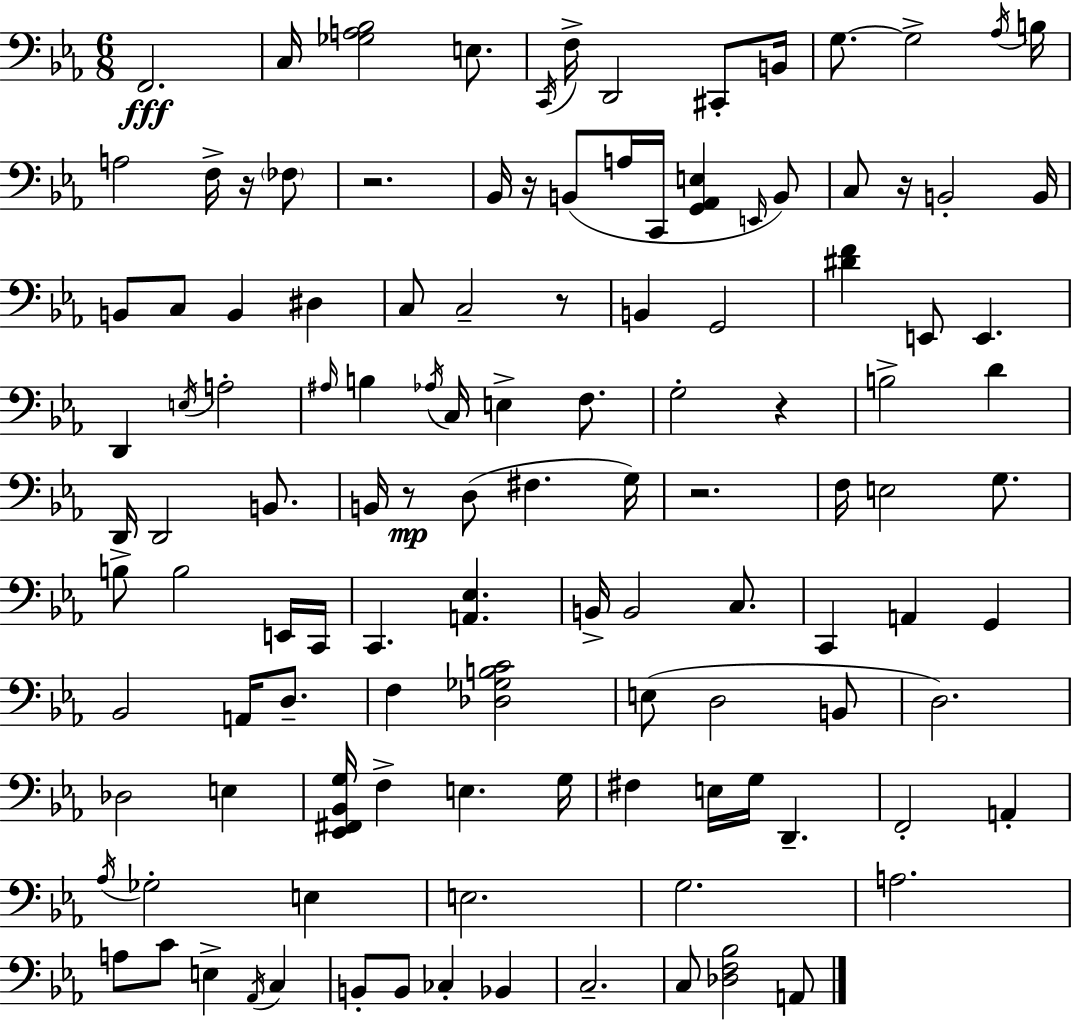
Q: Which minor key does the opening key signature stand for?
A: C minor